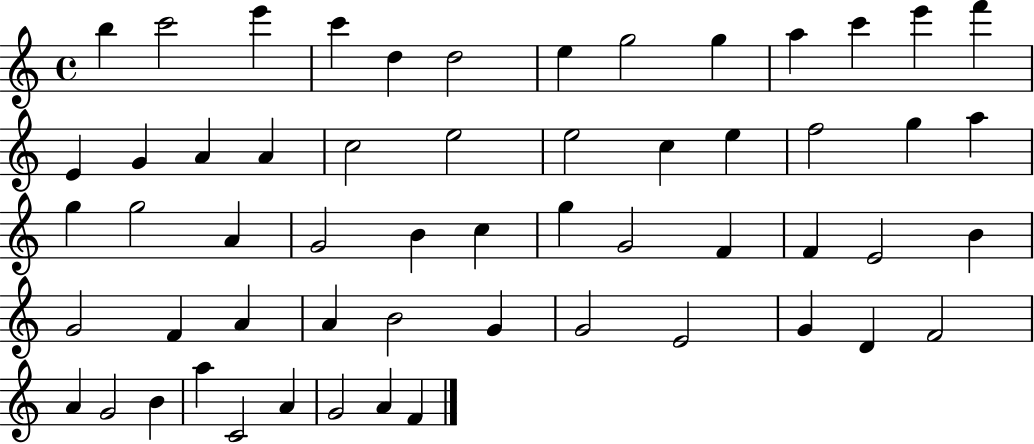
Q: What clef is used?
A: treble